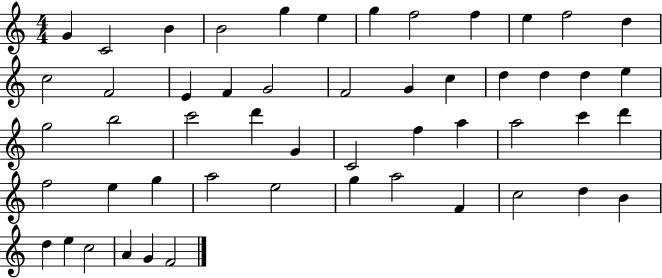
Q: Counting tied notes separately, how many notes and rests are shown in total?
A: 52